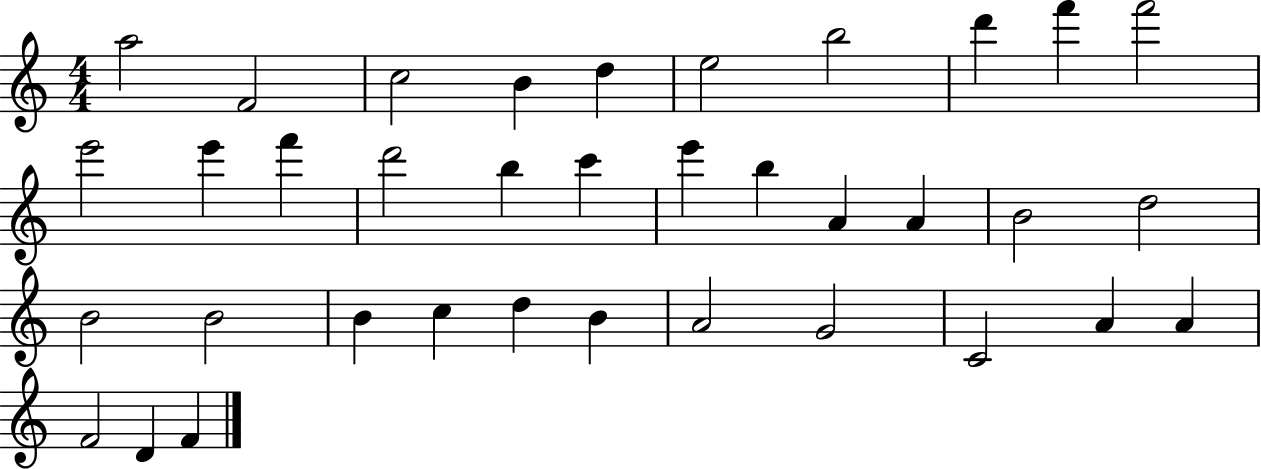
A5/h F4/h C5/h B4/q D5/q E5/h B5/h D6/q F6/q F6/h E6/h E6/q F6/q D6/h B5/q C6/q E6/q B5/q A4/q A4/q B4/h D5/h B4/h B4/h B4/q C5/q D5/q B4/q A4/h G4/h C4/h A4/q A4/q F4/h D4/q F4/q